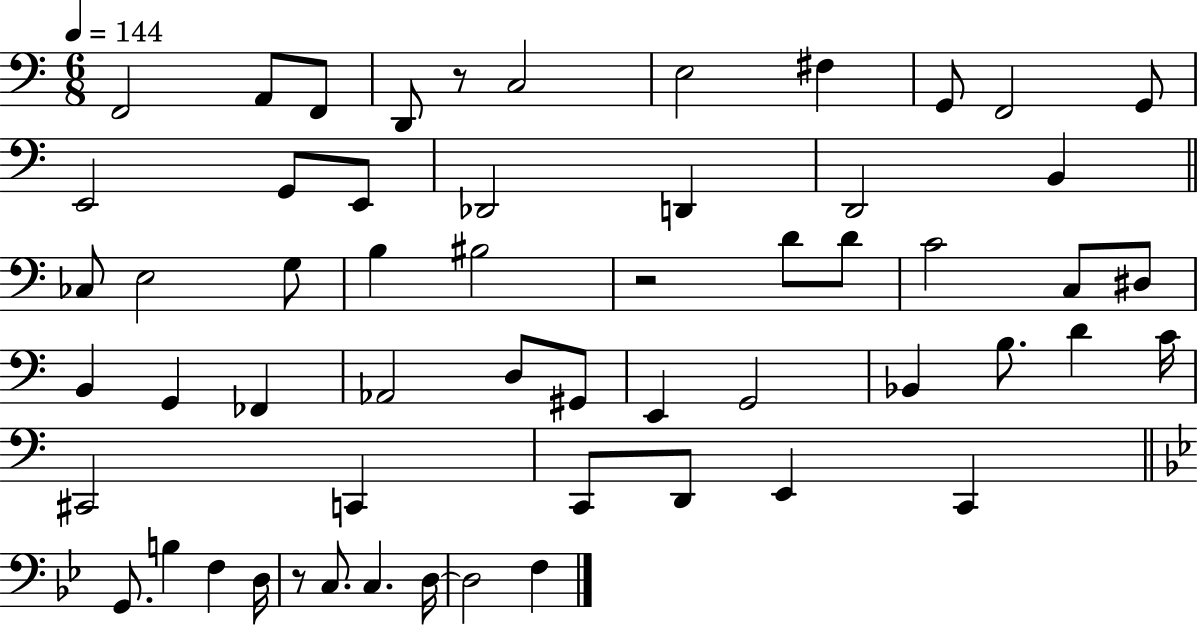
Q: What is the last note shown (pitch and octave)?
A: F3